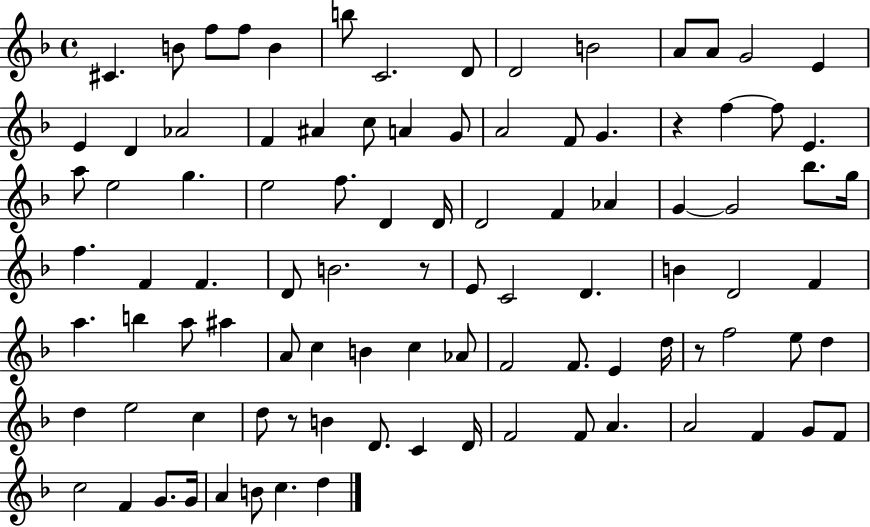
C#4/q. B4/e F5/e F5/e B4/q B5/e C4/h. D4/e D4/h B4/h A4/e A4/e G4/h E4/q E4/q D4/q Ab4/h F4/q A#4/q C5/e A4/q G4/e A4/h F4/e G4/q. R/q F5/q F5/e E4/q. A5/e E5/h G5/q. E5/h F5/e. D4/q D4/s D4/h F4/q Ab4/q G4/q G4/h Bb5/e. G5/s F5/q. F4/q F4/q. D4/e B4/h. R/e E4/e C4/h D4/q. B4/q D4/h F4/q A5/q. B5/q A5/e A#5/q A4/e C5/q B4/q C5/q Ab4/e F4/h F4/e. E4/q D5/s R/e F5/h E5/e D5/q D5/q E5/h C5/q D5/e R/e B4/q D4/e. C4/q D4/s F4/h F4/e A4/q. A4/h F4/q G4/e F4/e C5/h F4/q G4/e. G4/s A4/q B4/e C5/q. D5/q